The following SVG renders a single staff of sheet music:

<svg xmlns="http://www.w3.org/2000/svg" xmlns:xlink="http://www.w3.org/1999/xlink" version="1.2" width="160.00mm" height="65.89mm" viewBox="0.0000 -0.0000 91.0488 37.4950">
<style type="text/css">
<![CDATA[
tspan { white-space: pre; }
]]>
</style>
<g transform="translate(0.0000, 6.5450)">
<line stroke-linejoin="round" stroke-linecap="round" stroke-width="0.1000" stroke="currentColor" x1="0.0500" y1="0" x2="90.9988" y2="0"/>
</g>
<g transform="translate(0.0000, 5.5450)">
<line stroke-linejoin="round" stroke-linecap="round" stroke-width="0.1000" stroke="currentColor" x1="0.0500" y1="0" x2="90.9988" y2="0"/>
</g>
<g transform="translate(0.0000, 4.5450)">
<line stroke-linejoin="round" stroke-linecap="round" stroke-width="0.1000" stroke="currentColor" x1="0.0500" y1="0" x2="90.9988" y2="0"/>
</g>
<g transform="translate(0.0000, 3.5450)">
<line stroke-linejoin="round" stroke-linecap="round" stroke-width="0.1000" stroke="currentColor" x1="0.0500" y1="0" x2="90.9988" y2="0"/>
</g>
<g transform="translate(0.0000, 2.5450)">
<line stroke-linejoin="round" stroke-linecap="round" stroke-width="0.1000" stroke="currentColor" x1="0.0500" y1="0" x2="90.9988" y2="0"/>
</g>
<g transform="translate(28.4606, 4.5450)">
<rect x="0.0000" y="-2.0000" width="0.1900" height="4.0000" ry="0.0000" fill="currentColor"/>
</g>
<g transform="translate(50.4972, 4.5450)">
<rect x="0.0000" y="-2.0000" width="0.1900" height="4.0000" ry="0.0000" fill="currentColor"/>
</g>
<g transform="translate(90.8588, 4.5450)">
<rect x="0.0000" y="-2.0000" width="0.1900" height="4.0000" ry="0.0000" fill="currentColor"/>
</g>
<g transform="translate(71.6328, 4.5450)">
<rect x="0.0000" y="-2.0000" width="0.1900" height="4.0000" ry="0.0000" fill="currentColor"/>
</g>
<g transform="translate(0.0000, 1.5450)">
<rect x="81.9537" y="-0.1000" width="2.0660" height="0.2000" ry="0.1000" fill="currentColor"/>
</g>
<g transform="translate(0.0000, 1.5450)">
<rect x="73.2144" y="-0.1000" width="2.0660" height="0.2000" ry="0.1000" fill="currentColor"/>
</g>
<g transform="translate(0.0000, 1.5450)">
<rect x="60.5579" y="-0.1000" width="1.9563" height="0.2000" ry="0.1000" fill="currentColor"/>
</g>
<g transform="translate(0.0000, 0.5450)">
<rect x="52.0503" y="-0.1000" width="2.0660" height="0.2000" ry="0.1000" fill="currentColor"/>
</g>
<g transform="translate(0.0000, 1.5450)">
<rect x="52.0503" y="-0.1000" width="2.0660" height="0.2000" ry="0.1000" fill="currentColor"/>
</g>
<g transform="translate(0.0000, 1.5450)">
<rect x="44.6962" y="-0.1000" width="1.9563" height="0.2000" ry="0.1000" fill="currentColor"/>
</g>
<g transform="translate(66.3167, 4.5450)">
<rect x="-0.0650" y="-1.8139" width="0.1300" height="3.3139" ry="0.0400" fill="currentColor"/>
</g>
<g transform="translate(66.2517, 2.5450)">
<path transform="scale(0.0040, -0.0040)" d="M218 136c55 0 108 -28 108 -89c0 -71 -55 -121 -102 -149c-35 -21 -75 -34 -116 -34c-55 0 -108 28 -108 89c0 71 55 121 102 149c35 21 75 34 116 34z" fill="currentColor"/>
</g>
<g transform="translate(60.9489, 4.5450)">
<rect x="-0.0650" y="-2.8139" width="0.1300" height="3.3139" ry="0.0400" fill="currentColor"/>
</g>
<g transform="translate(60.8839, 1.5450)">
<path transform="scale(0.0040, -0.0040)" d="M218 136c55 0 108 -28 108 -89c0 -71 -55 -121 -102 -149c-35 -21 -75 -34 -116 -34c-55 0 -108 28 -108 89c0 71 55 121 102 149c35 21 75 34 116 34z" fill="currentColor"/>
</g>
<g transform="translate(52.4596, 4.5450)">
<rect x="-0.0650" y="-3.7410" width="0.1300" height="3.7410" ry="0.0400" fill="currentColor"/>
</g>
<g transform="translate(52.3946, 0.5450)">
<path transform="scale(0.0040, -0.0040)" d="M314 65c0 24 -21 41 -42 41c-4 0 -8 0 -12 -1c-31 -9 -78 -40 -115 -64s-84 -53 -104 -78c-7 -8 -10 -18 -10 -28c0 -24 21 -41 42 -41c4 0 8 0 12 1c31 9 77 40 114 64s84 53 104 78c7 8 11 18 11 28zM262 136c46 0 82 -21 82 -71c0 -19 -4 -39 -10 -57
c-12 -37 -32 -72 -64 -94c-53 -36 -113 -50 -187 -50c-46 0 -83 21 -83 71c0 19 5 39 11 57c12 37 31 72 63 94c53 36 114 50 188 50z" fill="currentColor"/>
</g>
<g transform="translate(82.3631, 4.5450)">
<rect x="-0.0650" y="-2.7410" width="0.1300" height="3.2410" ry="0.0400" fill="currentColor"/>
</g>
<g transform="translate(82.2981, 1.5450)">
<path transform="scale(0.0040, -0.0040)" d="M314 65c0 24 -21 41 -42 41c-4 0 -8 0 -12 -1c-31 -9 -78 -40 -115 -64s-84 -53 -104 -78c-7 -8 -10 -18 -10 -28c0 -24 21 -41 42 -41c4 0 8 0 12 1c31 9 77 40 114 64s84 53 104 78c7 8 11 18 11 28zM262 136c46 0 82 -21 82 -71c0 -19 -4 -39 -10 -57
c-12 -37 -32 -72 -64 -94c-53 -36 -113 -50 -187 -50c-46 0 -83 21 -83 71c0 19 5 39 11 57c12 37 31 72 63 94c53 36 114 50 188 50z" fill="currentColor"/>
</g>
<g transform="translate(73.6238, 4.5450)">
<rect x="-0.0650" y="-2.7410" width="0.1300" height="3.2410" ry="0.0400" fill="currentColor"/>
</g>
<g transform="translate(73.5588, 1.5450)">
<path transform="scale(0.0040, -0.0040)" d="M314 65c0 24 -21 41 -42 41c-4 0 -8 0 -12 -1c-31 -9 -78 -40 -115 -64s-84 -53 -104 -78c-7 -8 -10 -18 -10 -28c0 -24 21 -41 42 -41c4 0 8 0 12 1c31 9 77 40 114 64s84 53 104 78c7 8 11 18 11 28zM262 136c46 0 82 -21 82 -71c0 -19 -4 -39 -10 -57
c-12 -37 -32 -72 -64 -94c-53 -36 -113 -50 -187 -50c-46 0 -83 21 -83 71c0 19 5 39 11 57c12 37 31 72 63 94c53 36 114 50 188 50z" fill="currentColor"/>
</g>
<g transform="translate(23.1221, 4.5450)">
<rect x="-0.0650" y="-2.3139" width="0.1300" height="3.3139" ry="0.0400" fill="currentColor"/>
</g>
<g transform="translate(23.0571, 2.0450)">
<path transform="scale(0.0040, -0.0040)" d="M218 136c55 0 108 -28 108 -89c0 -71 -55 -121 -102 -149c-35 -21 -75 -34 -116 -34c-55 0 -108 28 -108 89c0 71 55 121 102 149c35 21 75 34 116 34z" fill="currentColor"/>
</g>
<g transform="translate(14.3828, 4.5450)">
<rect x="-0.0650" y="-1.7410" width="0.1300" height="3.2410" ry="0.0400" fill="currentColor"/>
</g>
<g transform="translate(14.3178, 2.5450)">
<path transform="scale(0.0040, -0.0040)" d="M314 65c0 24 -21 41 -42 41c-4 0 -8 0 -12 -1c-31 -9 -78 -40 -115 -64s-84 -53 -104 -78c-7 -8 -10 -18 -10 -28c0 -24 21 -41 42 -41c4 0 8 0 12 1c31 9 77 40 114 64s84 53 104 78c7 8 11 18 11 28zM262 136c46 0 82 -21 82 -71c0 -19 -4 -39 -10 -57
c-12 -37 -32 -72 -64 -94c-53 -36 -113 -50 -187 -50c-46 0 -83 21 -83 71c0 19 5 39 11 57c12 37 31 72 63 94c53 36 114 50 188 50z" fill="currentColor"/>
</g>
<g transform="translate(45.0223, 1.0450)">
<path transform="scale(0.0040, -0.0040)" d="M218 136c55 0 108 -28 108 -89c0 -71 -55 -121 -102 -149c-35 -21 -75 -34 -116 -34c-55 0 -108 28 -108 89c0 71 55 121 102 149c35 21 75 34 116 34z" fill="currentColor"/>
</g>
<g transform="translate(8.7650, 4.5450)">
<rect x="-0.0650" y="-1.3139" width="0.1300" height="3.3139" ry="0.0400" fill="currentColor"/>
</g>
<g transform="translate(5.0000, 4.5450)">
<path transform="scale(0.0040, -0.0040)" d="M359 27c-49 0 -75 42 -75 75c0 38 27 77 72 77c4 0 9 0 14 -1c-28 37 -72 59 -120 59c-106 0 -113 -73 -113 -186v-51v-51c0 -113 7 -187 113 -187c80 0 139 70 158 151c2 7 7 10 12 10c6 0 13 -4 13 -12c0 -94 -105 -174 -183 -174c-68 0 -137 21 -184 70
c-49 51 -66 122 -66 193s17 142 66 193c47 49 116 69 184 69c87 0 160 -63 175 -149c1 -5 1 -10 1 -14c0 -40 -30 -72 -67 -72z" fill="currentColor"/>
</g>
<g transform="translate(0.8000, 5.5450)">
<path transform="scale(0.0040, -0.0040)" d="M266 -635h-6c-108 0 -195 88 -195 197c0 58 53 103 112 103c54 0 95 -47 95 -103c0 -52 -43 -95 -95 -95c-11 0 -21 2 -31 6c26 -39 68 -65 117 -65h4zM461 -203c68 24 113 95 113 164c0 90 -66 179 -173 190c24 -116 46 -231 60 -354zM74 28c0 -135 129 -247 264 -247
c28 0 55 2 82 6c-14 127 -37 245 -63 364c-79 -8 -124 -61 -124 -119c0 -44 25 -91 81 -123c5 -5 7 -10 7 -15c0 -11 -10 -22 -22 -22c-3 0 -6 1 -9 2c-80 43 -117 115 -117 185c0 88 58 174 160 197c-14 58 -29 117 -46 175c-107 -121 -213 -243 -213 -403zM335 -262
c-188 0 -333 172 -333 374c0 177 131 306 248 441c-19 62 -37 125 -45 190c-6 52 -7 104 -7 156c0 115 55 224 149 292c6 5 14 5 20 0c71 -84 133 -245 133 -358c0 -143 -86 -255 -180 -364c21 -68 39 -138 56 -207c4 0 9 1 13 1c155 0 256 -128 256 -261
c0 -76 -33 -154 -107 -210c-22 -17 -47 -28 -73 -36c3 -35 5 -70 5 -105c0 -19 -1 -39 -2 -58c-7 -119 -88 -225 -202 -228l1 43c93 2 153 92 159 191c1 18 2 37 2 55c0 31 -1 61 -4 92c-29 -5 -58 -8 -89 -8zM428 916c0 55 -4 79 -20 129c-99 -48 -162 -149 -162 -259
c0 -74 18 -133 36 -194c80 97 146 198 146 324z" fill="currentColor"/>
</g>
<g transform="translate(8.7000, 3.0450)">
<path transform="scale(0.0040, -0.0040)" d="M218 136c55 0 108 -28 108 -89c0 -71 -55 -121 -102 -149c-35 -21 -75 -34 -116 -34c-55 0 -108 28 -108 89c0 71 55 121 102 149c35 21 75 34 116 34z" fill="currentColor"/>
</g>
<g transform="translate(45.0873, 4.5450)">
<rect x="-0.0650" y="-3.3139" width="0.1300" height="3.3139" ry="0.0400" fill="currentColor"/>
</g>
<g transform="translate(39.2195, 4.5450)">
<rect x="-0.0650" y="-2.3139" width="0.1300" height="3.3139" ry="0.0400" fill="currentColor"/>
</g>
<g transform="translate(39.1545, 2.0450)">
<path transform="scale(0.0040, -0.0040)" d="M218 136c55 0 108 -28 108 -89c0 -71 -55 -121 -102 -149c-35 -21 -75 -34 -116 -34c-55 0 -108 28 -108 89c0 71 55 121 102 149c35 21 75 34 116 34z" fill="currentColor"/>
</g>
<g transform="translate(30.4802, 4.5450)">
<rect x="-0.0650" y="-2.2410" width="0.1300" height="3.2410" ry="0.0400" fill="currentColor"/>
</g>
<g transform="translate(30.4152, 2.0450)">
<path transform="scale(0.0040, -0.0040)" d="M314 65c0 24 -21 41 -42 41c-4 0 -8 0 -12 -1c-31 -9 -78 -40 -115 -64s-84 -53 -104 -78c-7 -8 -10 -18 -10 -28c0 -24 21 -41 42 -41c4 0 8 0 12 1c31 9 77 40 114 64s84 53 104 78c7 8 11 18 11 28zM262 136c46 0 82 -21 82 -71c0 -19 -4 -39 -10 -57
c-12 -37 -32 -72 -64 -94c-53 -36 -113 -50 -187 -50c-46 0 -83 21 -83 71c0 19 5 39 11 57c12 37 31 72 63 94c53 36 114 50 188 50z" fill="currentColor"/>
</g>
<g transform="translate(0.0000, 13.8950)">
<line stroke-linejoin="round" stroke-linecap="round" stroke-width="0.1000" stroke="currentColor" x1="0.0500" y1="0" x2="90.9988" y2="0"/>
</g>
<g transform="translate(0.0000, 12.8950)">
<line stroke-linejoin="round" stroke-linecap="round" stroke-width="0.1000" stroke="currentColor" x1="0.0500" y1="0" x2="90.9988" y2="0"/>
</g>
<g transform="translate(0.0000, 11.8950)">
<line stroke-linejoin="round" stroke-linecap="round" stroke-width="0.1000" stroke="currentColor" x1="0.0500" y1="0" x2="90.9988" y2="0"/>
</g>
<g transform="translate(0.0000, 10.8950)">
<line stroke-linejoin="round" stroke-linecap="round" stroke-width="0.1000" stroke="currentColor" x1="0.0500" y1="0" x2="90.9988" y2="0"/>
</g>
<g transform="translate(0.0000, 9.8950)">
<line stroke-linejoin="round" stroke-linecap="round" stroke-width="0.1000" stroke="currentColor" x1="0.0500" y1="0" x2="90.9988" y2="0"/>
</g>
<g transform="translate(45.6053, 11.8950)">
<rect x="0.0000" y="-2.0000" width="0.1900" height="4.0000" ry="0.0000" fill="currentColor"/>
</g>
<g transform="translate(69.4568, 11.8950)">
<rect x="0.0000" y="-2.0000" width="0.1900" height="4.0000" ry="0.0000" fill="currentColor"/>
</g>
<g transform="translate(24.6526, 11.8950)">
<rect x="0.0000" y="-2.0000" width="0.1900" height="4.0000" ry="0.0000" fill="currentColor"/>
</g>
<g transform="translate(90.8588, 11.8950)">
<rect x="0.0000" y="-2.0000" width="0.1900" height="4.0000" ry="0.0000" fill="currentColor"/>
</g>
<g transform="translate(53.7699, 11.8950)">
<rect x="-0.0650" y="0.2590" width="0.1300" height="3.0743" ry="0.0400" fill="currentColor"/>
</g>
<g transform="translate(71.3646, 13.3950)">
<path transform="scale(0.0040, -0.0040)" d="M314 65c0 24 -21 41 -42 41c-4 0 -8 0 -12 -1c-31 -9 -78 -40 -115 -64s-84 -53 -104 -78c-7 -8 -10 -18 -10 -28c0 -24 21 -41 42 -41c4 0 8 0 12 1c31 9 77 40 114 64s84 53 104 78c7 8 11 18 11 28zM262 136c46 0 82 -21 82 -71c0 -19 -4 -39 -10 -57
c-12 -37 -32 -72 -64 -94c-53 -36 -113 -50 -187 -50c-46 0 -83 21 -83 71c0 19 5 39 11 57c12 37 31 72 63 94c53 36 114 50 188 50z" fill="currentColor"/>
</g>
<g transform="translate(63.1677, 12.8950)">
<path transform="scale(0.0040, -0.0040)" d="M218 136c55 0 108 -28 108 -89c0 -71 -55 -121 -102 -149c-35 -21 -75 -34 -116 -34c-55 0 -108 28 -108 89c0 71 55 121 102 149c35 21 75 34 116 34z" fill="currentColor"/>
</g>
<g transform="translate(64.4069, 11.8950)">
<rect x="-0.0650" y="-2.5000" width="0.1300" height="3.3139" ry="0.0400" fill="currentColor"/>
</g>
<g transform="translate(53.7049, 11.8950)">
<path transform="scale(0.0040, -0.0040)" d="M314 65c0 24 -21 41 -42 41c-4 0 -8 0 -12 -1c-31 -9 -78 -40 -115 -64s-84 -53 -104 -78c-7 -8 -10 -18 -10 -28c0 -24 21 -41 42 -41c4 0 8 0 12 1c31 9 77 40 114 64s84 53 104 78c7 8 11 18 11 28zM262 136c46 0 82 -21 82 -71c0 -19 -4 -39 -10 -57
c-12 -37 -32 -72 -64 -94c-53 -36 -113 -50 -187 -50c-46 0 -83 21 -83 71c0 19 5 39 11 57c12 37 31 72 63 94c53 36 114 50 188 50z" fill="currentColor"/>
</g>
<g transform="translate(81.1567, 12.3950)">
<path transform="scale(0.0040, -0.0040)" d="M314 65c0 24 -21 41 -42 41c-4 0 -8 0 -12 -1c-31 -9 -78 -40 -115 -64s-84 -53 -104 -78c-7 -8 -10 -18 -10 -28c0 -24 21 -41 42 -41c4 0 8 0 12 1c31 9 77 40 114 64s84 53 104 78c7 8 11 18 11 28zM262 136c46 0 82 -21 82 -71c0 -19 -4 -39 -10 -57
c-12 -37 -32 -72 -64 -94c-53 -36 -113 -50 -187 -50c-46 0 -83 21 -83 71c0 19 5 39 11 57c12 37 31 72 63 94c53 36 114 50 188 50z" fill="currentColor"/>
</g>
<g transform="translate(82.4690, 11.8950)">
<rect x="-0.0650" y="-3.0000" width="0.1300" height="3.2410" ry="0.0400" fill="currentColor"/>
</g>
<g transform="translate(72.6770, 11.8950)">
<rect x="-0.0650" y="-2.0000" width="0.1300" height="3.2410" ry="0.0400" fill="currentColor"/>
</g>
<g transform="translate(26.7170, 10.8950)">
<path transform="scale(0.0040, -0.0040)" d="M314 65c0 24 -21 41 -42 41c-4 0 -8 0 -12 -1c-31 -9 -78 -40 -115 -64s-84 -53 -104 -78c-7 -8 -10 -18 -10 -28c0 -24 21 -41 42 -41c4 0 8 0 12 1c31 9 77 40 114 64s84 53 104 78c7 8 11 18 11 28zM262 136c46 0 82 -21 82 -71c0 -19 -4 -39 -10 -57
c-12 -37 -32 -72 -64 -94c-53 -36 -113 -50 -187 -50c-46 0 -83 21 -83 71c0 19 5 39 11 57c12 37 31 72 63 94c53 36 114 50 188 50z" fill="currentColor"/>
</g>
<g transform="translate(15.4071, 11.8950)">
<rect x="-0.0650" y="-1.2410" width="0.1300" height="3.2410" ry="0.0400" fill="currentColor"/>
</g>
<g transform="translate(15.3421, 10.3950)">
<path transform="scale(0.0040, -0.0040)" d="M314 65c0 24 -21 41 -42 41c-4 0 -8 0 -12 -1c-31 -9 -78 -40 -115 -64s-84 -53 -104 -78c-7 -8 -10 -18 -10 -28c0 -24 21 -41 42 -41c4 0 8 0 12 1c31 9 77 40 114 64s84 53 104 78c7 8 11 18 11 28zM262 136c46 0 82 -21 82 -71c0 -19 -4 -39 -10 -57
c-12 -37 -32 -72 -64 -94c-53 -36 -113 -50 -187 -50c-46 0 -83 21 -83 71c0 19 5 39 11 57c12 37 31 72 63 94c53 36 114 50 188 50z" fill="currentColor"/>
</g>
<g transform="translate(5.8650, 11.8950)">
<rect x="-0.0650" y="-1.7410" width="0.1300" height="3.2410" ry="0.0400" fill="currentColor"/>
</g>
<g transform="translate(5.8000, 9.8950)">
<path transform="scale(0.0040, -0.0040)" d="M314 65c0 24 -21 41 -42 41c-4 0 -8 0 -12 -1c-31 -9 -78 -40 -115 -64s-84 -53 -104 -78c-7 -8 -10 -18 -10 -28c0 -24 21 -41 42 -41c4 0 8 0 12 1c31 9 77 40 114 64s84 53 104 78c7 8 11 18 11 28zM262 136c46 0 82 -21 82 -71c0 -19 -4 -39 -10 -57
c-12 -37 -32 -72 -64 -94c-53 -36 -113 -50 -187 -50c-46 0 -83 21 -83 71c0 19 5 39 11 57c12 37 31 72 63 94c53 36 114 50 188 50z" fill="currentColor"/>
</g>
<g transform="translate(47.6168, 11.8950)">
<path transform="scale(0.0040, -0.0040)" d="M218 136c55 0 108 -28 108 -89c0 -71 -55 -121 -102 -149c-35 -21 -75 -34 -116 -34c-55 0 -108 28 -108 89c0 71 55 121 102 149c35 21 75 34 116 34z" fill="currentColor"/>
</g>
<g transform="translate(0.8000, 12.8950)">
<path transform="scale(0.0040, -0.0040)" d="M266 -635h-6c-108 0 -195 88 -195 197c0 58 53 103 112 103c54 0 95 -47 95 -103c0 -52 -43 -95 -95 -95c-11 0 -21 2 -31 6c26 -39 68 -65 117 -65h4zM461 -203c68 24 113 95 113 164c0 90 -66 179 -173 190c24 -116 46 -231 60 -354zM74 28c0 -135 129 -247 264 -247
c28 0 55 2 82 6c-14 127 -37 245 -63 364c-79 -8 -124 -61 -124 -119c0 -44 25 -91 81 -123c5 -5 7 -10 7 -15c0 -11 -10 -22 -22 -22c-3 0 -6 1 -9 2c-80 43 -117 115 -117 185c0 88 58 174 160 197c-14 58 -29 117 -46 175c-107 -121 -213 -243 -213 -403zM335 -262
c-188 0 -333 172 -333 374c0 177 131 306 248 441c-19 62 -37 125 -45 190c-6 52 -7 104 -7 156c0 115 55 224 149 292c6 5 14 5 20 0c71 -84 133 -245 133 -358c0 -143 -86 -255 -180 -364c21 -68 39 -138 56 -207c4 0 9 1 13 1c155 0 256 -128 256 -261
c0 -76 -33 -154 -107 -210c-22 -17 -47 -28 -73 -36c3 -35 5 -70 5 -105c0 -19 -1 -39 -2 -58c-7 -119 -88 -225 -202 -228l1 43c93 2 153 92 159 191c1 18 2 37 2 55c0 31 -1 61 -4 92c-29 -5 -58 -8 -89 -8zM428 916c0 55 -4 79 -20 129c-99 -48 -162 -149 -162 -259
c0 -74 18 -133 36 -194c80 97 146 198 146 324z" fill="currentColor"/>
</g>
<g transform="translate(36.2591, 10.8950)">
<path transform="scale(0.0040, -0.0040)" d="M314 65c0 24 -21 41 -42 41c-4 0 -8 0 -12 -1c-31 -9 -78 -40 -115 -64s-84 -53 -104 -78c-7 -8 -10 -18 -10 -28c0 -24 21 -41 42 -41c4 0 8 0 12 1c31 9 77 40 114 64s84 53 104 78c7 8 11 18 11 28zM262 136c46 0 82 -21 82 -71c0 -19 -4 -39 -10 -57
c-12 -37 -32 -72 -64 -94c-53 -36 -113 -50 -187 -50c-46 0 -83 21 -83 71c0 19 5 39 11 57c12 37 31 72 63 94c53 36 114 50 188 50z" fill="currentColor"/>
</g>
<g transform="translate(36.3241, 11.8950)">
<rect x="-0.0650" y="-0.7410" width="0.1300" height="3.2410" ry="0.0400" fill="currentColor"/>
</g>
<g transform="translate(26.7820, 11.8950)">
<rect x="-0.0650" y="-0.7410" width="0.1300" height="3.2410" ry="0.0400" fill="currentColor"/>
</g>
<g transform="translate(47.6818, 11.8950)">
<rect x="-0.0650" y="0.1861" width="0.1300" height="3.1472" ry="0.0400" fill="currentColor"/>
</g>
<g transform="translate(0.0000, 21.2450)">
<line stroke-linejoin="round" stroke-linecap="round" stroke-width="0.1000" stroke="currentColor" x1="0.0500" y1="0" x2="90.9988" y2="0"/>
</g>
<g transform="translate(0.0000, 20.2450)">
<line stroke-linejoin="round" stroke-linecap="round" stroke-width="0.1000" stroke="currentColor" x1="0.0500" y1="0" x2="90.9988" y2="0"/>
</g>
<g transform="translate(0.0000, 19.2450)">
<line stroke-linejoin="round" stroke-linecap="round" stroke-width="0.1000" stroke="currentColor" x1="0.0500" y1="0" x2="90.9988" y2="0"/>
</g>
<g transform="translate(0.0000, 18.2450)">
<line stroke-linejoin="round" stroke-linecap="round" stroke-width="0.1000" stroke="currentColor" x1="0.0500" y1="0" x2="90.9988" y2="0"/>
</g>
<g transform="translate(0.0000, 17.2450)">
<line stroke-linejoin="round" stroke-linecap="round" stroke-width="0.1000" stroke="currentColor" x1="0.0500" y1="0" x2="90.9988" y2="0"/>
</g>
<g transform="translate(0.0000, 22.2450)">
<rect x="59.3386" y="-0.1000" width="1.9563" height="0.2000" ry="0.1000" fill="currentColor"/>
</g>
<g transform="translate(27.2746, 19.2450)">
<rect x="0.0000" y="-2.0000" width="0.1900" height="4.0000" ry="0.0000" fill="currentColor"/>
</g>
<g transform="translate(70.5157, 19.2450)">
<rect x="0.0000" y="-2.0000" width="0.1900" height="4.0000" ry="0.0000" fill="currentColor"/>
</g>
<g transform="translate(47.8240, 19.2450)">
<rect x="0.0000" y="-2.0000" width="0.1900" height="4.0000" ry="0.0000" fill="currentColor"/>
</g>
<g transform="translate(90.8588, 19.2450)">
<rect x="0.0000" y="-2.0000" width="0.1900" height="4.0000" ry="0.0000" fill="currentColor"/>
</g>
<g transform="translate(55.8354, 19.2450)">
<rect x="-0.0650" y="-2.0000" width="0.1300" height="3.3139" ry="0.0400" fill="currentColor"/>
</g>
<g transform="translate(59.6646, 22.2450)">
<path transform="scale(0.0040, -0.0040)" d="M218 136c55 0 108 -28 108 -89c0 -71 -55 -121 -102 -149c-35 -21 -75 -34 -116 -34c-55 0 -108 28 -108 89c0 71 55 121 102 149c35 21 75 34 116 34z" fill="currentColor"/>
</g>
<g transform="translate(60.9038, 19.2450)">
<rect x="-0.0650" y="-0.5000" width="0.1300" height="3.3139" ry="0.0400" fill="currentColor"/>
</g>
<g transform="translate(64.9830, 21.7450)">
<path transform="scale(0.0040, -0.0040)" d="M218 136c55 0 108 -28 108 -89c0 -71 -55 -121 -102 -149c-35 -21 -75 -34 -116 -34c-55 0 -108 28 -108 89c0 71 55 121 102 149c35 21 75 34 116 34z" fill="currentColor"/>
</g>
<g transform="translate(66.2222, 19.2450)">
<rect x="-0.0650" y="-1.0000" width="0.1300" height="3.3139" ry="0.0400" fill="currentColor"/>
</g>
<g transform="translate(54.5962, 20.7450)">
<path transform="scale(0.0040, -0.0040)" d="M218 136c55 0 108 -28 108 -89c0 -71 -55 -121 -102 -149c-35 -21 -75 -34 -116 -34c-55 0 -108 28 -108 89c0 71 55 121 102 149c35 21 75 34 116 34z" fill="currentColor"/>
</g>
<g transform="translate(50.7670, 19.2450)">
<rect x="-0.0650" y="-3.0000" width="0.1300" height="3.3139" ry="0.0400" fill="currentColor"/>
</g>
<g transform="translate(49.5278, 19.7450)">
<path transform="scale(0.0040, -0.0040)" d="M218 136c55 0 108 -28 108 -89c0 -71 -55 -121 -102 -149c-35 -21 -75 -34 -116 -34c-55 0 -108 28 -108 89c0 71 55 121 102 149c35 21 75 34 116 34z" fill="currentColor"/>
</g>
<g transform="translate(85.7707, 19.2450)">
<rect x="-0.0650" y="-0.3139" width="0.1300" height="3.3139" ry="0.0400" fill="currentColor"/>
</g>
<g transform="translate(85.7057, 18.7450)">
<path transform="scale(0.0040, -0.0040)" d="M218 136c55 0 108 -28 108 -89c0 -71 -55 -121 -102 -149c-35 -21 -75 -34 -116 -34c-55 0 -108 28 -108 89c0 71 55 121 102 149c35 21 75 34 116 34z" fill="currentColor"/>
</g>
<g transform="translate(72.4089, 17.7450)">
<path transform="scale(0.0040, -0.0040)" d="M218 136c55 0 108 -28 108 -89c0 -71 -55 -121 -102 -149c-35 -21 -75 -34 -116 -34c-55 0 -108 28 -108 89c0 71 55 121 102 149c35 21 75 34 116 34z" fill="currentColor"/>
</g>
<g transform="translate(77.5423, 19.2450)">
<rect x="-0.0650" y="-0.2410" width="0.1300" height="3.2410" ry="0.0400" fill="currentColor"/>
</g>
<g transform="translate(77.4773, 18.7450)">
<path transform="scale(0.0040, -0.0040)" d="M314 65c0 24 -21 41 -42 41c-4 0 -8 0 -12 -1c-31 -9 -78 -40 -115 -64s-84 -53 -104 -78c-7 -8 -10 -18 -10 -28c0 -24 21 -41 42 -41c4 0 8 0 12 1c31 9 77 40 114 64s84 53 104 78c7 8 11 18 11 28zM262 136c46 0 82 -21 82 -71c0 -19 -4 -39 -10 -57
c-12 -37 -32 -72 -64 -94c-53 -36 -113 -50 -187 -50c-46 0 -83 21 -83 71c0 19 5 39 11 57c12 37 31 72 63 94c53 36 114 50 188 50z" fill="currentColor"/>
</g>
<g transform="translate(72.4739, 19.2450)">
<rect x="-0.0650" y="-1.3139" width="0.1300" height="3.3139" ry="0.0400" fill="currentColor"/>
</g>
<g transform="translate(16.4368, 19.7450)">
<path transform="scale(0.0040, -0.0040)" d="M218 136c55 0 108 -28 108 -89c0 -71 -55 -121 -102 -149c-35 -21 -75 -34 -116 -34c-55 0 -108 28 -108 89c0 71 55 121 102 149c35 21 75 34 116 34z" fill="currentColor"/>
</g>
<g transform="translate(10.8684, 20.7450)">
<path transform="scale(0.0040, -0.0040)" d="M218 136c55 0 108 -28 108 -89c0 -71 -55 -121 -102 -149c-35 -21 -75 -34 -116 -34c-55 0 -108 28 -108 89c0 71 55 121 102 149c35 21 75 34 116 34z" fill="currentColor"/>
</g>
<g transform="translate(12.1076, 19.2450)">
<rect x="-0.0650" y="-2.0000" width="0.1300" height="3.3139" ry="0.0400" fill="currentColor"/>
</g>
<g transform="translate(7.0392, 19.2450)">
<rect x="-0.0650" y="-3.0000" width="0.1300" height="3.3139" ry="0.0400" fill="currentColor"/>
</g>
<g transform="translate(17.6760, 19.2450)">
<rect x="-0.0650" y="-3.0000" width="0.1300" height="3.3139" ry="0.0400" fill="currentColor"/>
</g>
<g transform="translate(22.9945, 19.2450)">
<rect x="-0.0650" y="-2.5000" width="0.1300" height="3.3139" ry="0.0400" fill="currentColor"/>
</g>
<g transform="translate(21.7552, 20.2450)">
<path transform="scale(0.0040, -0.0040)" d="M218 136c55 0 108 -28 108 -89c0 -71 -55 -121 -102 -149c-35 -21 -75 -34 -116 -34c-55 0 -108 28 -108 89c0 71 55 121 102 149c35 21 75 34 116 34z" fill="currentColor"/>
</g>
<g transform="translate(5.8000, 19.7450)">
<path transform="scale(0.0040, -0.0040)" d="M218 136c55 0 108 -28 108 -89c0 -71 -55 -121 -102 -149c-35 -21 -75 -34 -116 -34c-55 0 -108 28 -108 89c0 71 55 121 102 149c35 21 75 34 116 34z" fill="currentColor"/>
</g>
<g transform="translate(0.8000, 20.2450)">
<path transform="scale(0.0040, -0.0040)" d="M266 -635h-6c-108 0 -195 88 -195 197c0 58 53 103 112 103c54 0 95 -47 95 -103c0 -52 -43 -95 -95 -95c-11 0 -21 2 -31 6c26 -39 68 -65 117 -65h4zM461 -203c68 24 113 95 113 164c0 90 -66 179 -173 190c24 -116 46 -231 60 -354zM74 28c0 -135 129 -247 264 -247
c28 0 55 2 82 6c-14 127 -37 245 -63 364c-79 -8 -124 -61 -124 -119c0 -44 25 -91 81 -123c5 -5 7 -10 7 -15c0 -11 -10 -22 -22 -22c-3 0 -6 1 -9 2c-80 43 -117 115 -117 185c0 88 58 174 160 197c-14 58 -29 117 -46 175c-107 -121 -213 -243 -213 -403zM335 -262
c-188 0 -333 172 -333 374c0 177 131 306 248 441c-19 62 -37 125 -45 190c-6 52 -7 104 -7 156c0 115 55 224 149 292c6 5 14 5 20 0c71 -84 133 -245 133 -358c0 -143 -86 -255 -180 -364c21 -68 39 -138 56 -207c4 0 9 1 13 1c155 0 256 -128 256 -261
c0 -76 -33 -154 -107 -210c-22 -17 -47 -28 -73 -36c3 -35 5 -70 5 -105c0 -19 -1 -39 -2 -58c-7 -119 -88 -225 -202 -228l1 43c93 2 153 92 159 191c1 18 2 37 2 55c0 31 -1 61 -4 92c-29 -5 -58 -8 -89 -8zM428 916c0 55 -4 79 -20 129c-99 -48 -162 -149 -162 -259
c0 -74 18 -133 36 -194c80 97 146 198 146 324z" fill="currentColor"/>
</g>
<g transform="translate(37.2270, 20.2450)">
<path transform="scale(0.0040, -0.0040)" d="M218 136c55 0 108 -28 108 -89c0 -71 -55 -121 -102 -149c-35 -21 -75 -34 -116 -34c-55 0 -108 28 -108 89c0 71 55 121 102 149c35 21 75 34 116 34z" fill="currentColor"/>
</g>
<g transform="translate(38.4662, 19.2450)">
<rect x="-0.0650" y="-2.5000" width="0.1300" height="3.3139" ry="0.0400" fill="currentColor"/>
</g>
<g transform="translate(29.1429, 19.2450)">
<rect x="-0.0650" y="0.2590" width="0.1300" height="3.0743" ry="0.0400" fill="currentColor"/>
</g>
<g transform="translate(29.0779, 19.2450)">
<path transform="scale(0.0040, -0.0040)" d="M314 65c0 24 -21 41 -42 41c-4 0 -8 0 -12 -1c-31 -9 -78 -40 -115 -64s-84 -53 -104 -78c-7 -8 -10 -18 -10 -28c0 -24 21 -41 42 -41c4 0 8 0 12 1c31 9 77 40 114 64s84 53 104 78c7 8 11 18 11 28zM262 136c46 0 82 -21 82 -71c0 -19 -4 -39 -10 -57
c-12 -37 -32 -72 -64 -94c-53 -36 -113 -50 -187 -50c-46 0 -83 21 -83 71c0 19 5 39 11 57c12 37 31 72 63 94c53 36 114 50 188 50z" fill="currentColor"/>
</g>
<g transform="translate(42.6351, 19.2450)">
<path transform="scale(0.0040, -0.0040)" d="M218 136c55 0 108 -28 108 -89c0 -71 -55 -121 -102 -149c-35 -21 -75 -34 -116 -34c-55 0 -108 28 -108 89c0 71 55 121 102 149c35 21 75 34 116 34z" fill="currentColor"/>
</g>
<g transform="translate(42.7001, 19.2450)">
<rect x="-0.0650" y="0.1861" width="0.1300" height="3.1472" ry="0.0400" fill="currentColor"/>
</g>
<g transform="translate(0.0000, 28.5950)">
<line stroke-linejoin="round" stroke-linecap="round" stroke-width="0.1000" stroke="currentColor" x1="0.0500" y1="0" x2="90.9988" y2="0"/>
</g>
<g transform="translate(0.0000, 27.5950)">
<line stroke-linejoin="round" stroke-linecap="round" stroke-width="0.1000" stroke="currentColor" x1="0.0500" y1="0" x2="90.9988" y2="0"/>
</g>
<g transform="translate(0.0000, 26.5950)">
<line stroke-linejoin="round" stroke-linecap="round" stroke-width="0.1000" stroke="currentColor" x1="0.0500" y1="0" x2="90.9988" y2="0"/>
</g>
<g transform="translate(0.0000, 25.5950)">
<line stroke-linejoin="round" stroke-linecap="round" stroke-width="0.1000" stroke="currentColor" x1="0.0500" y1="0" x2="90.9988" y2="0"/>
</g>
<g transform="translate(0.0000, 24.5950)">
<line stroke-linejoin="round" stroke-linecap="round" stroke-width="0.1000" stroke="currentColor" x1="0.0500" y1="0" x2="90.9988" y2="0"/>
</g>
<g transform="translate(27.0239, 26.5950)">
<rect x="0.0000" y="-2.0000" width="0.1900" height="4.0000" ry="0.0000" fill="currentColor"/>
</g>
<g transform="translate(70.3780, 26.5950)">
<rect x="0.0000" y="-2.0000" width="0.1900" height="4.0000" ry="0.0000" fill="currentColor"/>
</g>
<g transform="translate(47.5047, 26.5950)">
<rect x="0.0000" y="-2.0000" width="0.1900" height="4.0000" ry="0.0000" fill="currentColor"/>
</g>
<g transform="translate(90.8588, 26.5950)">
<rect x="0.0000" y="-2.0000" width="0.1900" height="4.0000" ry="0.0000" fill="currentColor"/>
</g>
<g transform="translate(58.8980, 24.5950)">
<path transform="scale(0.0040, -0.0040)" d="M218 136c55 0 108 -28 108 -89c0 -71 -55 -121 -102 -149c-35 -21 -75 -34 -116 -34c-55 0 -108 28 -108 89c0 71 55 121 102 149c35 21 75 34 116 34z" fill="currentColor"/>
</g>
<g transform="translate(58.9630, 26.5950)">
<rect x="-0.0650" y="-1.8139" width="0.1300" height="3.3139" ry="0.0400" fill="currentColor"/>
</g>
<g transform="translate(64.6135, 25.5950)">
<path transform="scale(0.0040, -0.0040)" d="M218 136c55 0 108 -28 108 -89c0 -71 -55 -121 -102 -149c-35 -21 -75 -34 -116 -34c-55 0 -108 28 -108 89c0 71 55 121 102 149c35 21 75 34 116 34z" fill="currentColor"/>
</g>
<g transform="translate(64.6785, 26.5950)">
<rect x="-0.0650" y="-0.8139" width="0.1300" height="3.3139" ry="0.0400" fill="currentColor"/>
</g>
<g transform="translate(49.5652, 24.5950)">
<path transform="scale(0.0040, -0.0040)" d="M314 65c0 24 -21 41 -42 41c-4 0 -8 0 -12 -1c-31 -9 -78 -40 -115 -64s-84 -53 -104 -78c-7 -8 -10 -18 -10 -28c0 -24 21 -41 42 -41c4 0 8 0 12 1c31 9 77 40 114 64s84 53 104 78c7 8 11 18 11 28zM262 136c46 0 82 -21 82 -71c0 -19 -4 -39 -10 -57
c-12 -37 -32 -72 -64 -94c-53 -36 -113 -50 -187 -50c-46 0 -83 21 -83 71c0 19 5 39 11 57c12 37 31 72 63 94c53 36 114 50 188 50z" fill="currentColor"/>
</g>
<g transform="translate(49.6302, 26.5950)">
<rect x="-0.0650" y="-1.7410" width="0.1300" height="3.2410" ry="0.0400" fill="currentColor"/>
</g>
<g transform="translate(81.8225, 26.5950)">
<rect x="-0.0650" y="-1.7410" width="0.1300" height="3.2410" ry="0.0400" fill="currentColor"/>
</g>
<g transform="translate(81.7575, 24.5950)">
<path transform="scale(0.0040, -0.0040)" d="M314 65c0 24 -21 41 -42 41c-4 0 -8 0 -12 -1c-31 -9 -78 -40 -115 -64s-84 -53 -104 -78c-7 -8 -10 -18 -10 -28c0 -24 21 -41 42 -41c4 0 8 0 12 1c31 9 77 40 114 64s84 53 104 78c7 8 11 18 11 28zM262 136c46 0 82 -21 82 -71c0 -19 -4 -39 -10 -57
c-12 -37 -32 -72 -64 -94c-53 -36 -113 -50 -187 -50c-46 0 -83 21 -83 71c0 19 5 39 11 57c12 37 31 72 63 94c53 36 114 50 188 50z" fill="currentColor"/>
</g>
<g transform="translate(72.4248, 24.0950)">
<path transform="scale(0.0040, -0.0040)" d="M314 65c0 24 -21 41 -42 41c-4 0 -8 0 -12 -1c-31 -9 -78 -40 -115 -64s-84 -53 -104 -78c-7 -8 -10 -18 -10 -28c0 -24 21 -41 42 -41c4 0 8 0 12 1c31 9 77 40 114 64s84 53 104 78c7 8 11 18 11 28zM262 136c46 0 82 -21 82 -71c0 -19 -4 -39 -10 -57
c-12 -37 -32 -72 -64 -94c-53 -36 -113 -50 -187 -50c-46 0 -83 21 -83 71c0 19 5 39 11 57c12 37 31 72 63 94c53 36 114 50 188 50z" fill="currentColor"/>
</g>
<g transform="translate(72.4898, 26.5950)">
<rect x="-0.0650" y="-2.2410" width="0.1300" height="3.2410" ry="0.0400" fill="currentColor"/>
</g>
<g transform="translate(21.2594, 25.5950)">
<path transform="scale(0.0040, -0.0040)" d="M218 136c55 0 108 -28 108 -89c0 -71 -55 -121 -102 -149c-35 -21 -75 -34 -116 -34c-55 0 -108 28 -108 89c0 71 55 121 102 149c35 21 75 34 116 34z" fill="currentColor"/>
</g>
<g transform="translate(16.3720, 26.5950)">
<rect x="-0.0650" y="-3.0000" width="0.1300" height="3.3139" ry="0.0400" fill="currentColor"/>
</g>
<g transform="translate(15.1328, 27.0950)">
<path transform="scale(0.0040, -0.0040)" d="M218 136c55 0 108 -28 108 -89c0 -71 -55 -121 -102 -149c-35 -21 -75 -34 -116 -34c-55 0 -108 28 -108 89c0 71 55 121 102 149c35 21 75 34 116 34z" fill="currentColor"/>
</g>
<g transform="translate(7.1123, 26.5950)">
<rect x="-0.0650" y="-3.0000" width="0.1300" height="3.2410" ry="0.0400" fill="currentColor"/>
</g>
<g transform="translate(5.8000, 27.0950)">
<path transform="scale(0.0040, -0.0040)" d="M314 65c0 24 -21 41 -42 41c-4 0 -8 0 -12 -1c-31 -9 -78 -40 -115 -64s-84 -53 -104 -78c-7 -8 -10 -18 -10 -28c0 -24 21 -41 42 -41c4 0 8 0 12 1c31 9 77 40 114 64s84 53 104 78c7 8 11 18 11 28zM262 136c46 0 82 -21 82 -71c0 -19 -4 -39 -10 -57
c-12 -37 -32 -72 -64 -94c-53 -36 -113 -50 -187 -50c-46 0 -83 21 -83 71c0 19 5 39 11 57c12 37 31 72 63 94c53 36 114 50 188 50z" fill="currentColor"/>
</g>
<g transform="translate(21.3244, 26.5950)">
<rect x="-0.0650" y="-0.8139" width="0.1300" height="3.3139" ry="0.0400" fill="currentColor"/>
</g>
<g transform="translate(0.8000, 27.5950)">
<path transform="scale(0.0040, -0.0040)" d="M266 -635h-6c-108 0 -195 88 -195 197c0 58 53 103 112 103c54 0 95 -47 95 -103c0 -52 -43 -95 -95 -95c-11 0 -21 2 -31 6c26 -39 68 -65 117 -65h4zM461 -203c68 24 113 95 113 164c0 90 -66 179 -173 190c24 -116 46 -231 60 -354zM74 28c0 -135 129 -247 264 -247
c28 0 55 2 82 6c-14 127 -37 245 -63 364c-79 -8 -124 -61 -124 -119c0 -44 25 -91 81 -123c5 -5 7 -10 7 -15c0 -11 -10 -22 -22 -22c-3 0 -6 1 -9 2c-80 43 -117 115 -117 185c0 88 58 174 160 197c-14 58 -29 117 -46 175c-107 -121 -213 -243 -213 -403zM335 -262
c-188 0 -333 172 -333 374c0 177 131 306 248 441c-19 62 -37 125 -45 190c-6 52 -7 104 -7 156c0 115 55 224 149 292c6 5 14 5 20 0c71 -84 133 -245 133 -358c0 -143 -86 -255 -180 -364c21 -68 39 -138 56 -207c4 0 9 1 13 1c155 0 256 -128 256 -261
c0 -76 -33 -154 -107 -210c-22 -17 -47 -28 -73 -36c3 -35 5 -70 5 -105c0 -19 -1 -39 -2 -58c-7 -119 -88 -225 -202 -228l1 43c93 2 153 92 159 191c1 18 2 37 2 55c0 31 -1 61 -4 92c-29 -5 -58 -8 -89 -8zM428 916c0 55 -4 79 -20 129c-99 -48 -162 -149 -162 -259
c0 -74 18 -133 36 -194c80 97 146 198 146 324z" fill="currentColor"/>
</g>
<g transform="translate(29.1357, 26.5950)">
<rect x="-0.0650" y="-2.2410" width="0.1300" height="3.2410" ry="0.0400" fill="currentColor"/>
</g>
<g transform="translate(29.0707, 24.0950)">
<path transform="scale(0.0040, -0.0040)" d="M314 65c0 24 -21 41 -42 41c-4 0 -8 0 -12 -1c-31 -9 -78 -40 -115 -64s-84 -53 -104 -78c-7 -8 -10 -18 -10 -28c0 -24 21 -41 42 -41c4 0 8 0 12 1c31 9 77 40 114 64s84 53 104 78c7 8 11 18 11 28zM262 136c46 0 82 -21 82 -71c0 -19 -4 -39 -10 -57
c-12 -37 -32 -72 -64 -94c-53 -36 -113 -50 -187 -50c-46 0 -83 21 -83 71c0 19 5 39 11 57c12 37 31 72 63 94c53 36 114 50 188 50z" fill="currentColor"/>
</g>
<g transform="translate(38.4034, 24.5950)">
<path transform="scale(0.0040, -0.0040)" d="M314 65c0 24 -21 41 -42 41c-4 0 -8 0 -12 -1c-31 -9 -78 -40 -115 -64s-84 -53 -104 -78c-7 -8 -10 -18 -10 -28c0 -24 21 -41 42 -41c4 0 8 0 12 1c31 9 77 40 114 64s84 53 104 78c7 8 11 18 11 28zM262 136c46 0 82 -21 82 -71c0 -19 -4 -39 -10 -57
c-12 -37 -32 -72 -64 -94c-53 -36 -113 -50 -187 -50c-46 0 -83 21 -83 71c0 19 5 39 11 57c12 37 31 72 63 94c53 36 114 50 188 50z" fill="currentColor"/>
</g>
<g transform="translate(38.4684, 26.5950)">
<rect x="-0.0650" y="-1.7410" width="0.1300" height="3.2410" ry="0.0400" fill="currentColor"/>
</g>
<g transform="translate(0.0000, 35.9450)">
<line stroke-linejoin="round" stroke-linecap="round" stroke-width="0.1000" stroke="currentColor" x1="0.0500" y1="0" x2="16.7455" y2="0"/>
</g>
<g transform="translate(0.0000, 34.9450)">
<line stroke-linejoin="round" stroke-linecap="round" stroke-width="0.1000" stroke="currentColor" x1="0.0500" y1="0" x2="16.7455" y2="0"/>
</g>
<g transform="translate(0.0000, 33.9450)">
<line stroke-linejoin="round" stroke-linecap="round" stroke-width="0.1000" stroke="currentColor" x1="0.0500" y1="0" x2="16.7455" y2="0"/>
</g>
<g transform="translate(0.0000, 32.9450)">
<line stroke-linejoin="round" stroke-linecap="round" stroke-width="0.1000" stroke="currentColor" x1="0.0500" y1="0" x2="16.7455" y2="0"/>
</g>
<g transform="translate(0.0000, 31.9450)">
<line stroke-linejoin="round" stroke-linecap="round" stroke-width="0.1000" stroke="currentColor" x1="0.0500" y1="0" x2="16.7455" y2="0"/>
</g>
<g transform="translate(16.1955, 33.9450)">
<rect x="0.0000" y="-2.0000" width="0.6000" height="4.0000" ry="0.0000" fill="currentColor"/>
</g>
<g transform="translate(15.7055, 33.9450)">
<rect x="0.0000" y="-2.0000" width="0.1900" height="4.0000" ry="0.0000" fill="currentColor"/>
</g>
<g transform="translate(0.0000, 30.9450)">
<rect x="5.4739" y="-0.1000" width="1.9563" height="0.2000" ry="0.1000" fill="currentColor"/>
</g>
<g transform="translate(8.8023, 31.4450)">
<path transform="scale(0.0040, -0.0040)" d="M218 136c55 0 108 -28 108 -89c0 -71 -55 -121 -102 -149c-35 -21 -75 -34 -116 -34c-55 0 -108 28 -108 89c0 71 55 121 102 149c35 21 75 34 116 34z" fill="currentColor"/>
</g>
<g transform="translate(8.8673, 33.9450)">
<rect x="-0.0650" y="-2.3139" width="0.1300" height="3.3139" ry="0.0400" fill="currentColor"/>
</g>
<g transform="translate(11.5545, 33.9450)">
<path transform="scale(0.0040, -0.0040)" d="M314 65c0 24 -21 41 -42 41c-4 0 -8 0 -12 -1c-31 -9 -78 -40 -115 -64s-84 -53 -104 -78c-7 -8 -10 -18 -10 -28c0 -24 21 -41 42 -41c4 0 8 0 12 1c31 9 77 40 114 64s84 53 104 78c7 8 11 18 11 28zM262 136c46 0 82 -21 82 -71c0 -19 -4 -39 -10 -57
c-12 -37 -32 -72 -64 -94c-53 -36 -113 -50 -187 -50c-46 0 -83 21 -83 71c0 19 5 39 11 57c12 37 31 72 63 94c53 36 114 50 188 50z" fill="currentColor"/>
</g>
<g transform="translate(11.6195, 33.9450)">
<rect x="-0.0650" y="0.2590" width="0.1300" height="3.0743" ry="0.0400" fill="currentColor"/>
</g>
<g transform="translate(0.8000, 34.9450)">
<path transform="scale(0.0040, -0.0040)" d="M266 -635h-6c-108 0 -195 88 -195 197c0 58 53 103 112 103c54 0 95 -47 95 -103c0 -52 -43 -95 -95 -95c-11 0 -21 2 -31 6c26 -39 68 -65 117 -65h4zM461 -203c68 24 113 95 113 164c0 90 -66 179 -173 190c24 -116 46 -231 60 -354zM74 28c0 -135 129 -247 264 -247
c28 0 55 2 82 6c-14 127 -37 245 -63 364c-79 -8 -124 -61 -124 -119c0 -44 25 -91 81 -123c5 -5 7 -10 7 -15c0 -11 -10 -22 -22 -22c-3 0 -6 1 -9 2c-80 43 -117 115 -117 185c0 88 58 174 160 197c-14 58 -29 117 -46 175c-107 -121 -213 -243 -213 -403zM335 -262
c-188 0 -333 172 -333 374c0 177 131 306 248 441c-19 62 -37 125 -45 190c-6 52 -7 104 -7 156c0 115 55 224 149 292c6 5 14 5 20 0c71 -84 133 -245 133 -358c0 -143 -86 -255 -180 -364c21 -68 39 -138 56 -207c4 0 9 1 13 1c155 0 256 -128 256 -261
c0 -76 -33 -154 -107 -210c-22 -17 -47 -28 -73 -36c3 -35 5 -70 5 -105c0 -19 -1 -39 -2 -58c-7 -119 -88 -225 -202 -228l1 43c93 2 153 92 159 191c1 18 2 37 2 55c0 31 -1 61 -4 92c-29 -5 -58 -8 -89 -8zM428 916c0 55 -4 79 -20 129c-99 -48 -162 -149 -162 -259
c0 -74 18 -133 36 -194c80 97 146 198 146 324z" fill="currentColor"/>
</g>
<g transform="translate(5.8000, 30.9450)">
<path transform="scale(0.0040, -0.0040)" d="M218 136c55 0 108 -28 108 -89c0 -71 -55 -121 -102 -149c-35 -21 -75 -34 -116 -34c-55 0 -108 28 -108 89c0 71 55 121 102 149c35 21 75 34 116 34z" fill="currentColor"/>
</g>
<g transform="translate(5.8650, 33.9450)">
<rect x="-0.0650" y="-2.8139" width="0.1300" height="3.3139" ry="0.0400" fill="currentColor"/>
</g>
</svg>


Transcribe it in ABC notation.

X:1
T:
M:C
L:1/8
K:C
e2 f4 g2 | g4 g2 b2 | c'4 a2 f2 | a4 a4 |
f4 e4 | d4 d4 | B2 B4 G2 | F4 A4 |
A2 F2 A2 G2 | B4 G2 B2 | A2 F2 C2 D2 | e2 c4 c2 |
A4 A2 d2 | g4 f4 | f4 f2 d2 | g4 f4 |
a2 g2 B4 |]